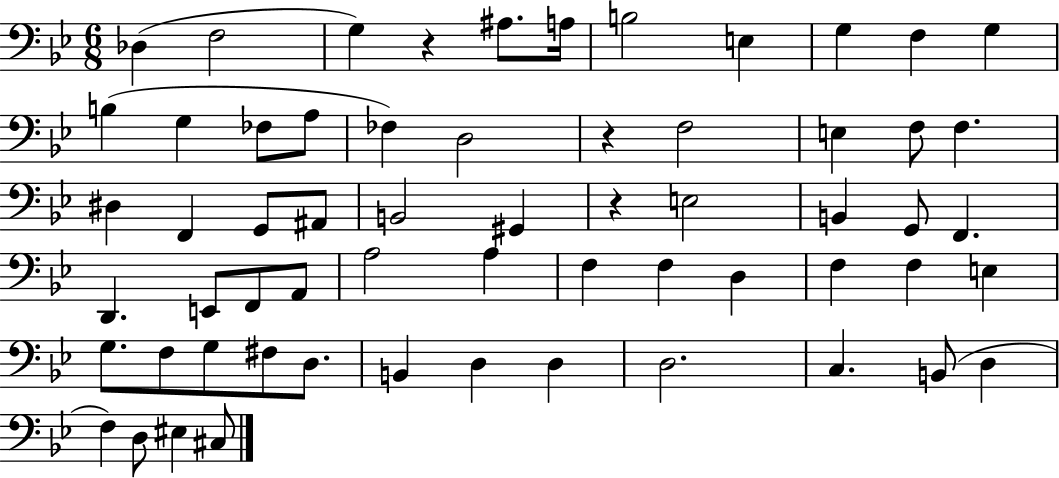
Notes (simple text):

Db3/q F3/h G3/q R/q A#3/e. A3/s B3/h E3/q G3/q F3/q G3/q B3/q G3/q Fb3/e A3/e Fb3/q D3/h R/q F3/h E3/q F3/e F3/q. D#3/q F2/q G2/e A#2/e B2/h G#2/q R/q E3/h B2/q G2/e F2/q. D2/q. E2/e F2/e A2/e A3/h A3/q F3/q F3/q D3/q F3/q F3/q E3/q G3/e. F3/e G3/e F#3/e D3/e. B2/q D3/q D3/q D3/h. C3/q. B2/e D3/q F3/q D3/e E#3/q C#3/e